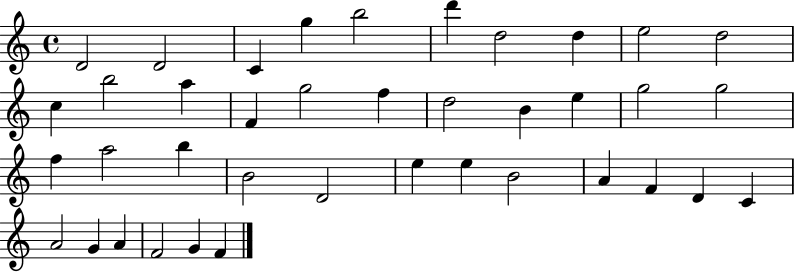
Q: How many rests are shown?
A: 0